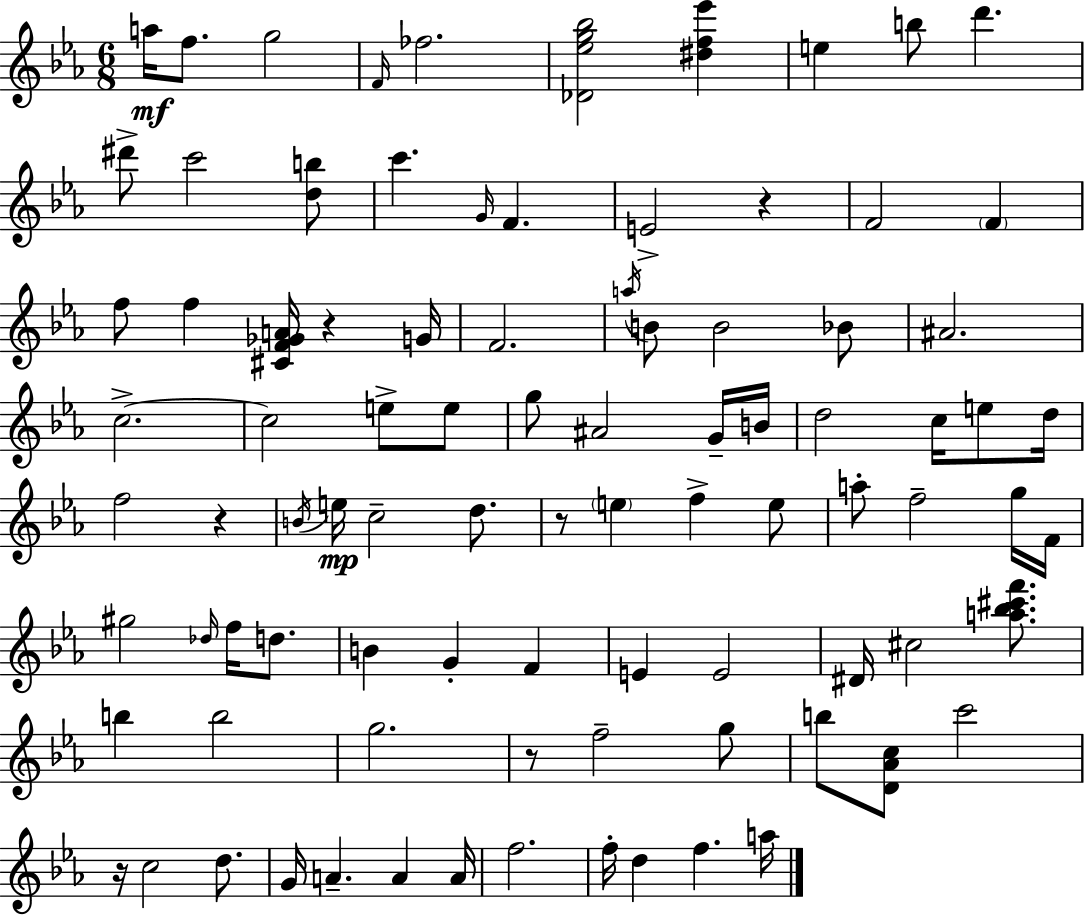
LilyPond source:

{
  \clef treble
  \numericTimeSignature
  \time 6/8
  \key ees \major
  a''16\mf f''8. g''2 | \grace { f'16 } fes''2. | <des' ees'' g'' bes''>2 <dis'' f'' ees'''>4 | e''4 b''8 d'''4. | \break dis'''8-> c'''2 <d'' b''>8 | c'''4. \grace { g'16 } f'4. | e'2-> r4 | f'2 \parenthesize f'4 | \break f''8 f''4 <cis' f' ges' a'>16 r4 g'16 | f'2. | \acciaccatura { a''16 } b'8 b'2 bes'8 | ais'2. | \break c''2.->~ | c''2 e''8-> e''8 | g''8 ais'2 g'16-- b'16 | d''2 c''16 e''8 d''16 | \break f''2 r4 | \acciaccatura { b'16 }\mp e''16 c''2-- d''8. | r8 \parenthesize e''4 f''4-> e''8 | a''8-. f''2-- g''16 f'16 | \break gis''2 \grace { des''16 } f''16 d''8. | b'4 g'4-. f'4 | e'4 e'2 | dis'16 cis''2 <a'' bes'' cis''' f'''>8. | \break b''4 b''2 | g''2. | r8 f''2-- g''8 | b''8 <d' aes' c''>8 c'''2 | \break r16 c''2 d''8. | g'16 a'4.-- a'4 a'16 | f''2. | f''16-. d''4 f''4. a''16 | \break \bar "|."
}